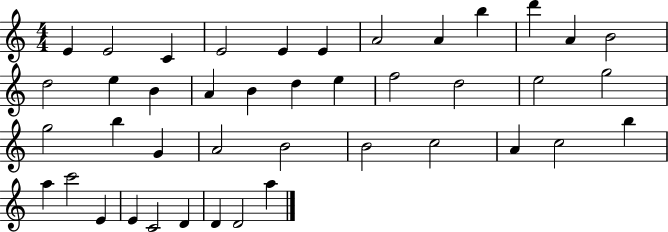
{
  \clef treble
  \numericTimeSignature
  \time 4/4
  \key c \major
  e'4 e'2 c'4 | e'2 e'4 e'4 | a'2 a'4 b''4 | d'''4 a'4 b'2 | \break d''2 e''4 b'4 | a'4 b'4 d''4 e''4 | f''2 d''2 | e''2 g''2 | \break g''2 b''4 g'4 | a'2 b'2 | b'2 c''2 | a'4 c''2 b''4 | \break a''4 c'''2 e'4 | e'4 c'2 d'4 | d'4 d'2 a''4 | \bar "|."
}